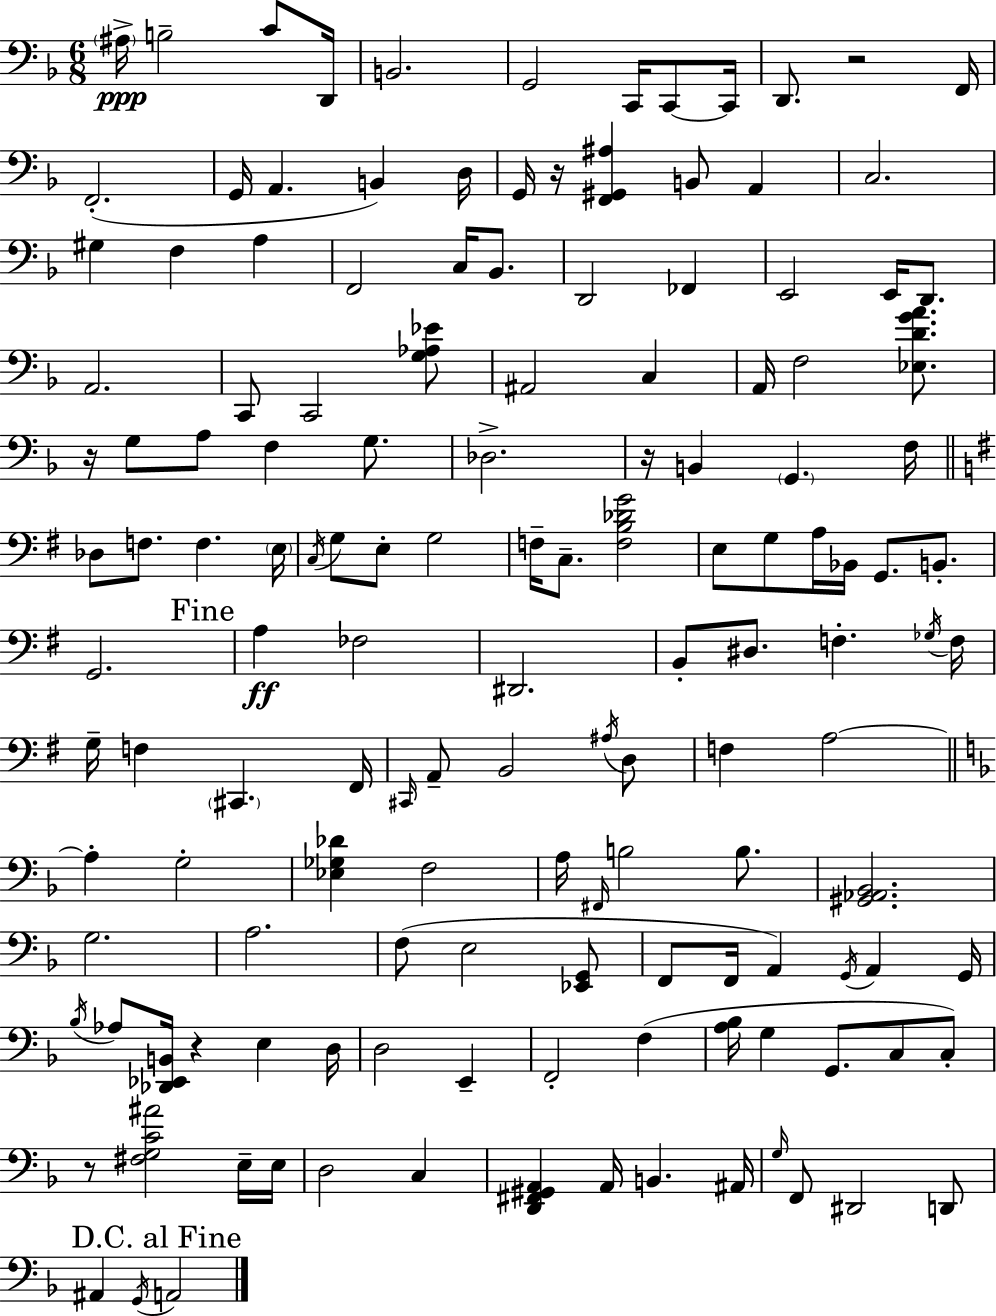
X:1
T:
M:6/8
L:1/8
K:F clef=bass
!ppp!!accent!^A,/2 !tenuto!=B,4 C D,,/2 | =B,,6 | G,,4 C,,/2 C,,- C,,/2 | D,,3/2 z4 F,,/2 |
(.F,,6 | G,,/2 A,,3 =B,,2) D,/2 | G,,/2 z/2 [F,,^G,,^A,]2 =B,, =A,,2 | C,6 |
^G,2 F,2 A,2 | F,,4 C,/2 B,,3/2 | D,,4 _F,,2 | E,,4 E,,/2 D,,3/2 |
A,,6 | C,, C,,4 [G,_A,_E] | ^A,,4 C,2 | A,,/2 F,4 [_E,DGA]3/2 |
z/2 G, A, F,2 G,3/2 | !accent!_D,6 | z/2 =B,,2 G,,3 F,/2 ||
K:G clef=bass
_D, =F,3/2 =F,3 E,/2 | {/C,/2} G, .E, G,4 | !tenuto!=F,/2 !tenuto!C,3/2 [=F,B,_DG]4 | E, G, A,/2 _B,,/2 G,,3/2 .=B,,3/2 |
G,,6 "^Fine"| !ff!A,2 _F,4 | ^D,,6 | .B,, ^D,3/2 .=F,3 {/_G,/2} =F,/2 |
!tenuto!G,/2 =F,2 ^C,,3 ^F,,/2 | {^C,,/2} !tenuto!A,, B,,4 {/^A,/2} D, | =F,2 A,4- ||
K:F clef=bass
.A,2 .G,4 | [_E,_G,_D]2 F,4 | A,/2 {^F,,/2} =B,4 =B,3/2 | [^G,,_A,,B,,]6 |
G,6 | A,6 | (F, E,4 [_E,,G,,] | F,, F,,/2 A,,2) {/G,,/2} A,,2 G,,/2 |
{/B,/2} _A, [_D,,_E,,=B,,]/2 z2 =E,2 =D,/2 | D,4 !tenuto!E,,2 | .F,,4 (F,2 | [A,B,]/2 G,2 G,,3/2 C, .C,) |
z [^F,G,C^A]4 !tenuto!E,/2 E,/2 | D,4 C,2 | [D,,^F,,^G,,A,,]2 A,,/2 =B,,3 ^A,,/2 | {G,/2} F,, ^D,,4 =D,, |
^A,,2 {/G,,/2} =A,,4 "^D.C. al Fine"|]